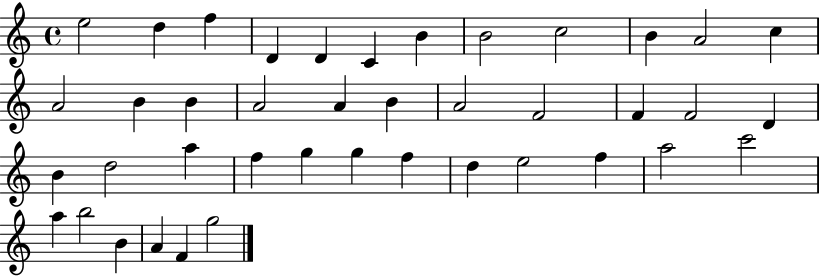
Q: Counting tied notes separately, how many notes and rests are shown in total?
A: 41